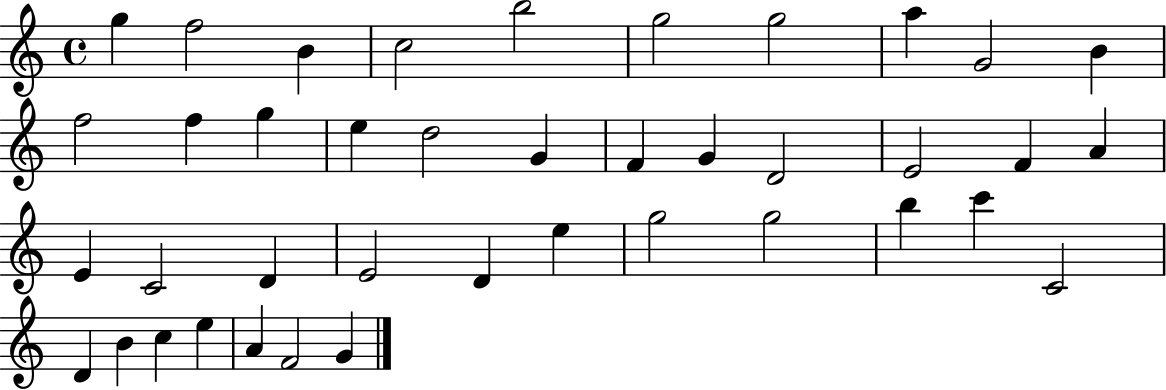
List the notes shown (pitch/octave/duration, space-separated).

G5/q F5/h B4/q C5/h B5/h G5/h G5/h A5/q G4/h B4/q F5/h F5/q G5/q E5/q D5/h G4/q F4/q G4/q D4/h E4/h F4/q A4/q E4/q C4/h D4/q E4/h D4/q E5/q G5/h G5/h B5/q C6/q C4/h D4/q B4/q C5/q E5/q A4/q F4/h G4/q